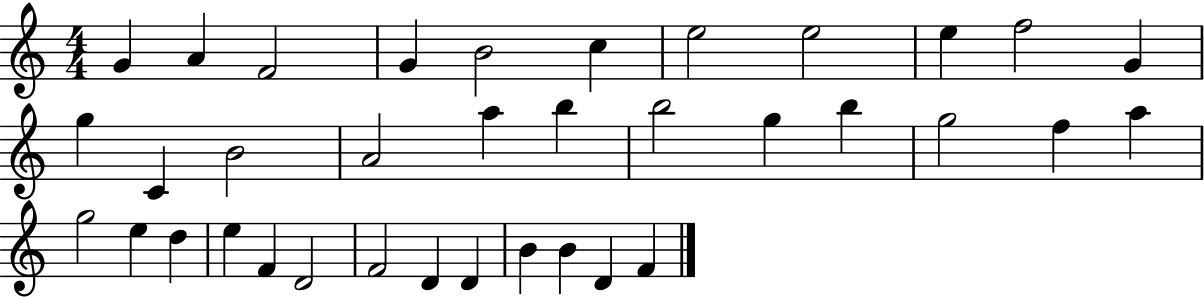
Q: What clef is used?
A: treble